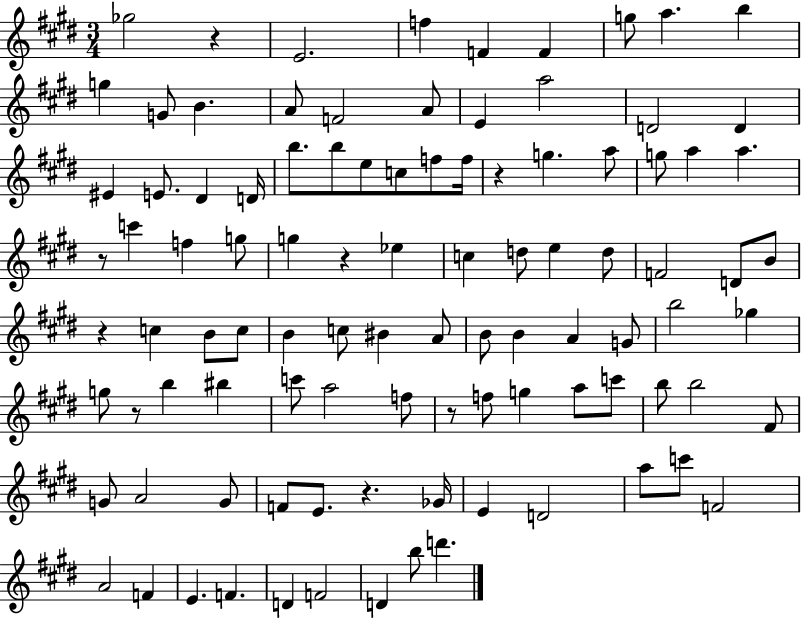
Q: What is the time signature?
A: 3/4